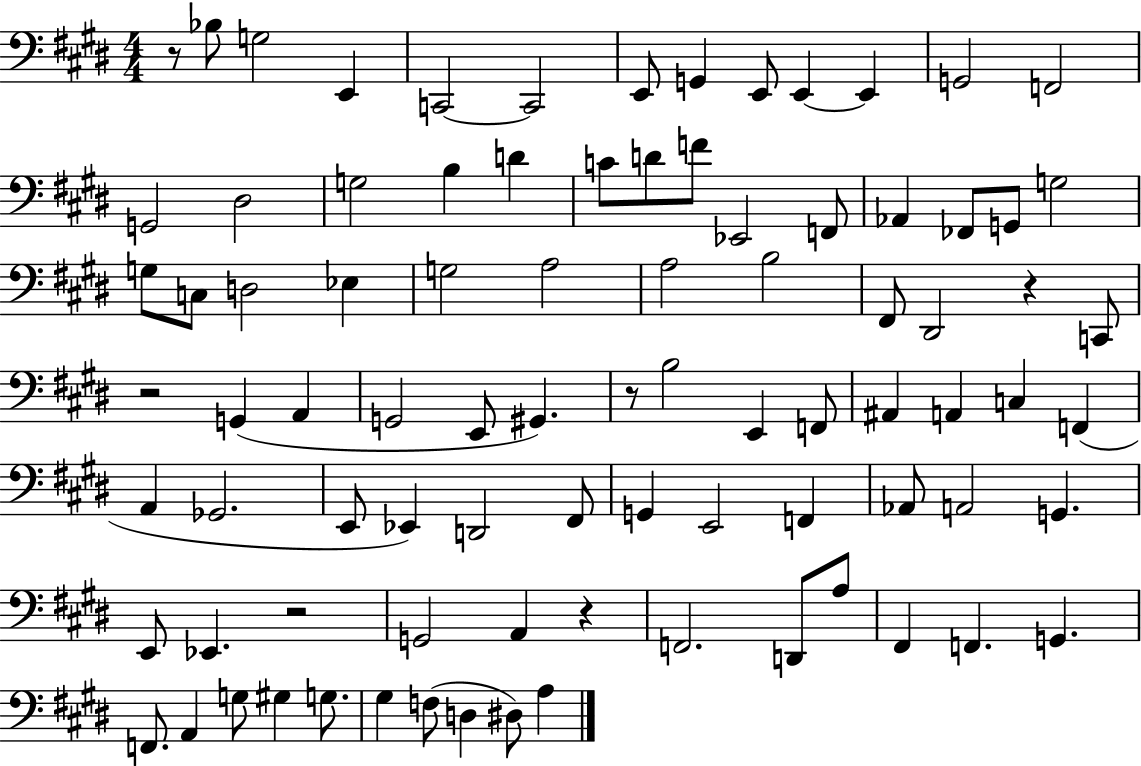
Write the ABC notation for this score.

X:1
T:
M:4/4
L:1/8
K:E clef=bass
z _B, =G,4 E,,2 | =C,,4- =C,,4 | E,, =G,,2 E,, E,,2- E,,2 | =G,,4 =F,,4 |
=G,,4 D,4 | =G,4 B,2 =D2 | =C =D =F _E,,4 =F,, | _A,,2 _F,, =G,, =G,4 |
=G, =C, =D,4 _E,2 | =G,4 A,4 | A,4 B,4 | F,, D,,4 z2 =C,, |
z4 (=G,,2 A,,2 | =G,,4 E,, ^G,,3) | z B,4 E,,2 =F,, | ^A,,2 =A,,2 =C,2 (=F,,2 |
A,,2 _G,,6 | E,, _E,,2) =D,,4 F,, | =G,,2 E,,4 =F,,2 | _A,, =A,,4 =G,,3 |
E,, _E,,3 z4 | =G,,4 A,,2 z2 | =F,,6 =D,, A, | F,,2 =F,,3 =G,,3 |
=F,,3/2 A,,2 =G, ^G,2 =G,3/2 | G,2 (=F, =D,2 ^D,) A,2 |]